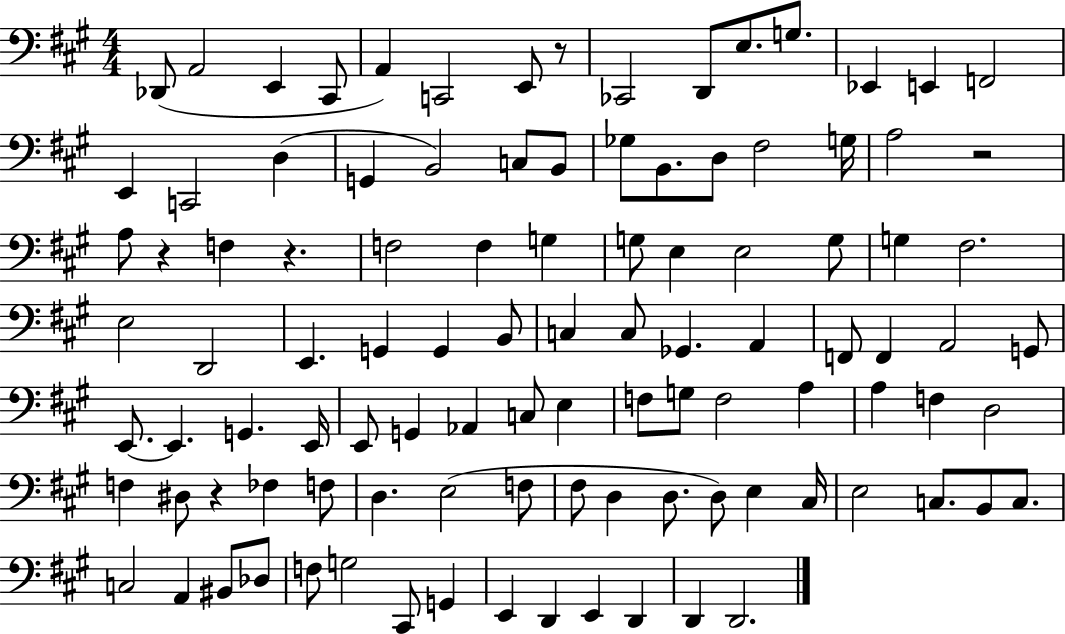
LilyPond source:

{
  \clef bass
  \numericTimeSignature
  \time 4/4
  \key a \major
  des,8( a,2 e,4 cis,8 | a,4) c,2 e,8 r8 | ces,2 d,8 e8. g8. | ees,4 e,4 f,2 | \break e,4 c,2 d4( | g,4 b,2) c8 b,8 | ges8 b,8. d8 fis2 g16 | a2 r2 | \break a8 r4 f4 r4. | f2 f4 g4 | g8 e4 e2 g8 | g4 fis2. | \break e2 d,2 | e,4. g,4 g,4 b,8 | c4 c8 ges,4. a,4 | f,8 f,4 a,2 g,8 | \break e,8.~ e,4. g,4. e,16 | e,8 g,4 aes,4 c8 e4 | f8 g8 f2 a4 | a4 f4 d2 | \break f4 dis8 r4 fes4 f8 | d4. e2( f8 | fis8 d4 d8. d8) e4 cis16 | e2 c8. b,8 c8. | \break c2 a,4 bis,8 des8 | f8 g2 cis,8 g,4 | e,4 d,4 e,4 d,4 | d,4 d,2. | \break \bar "|."
}